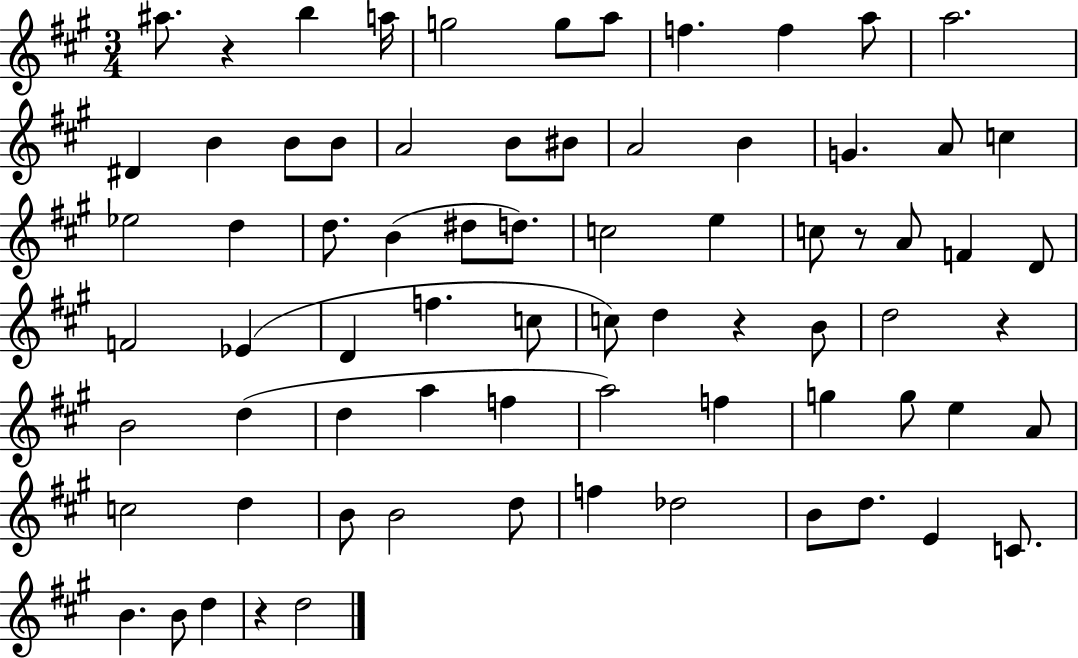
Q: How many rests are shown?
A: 5